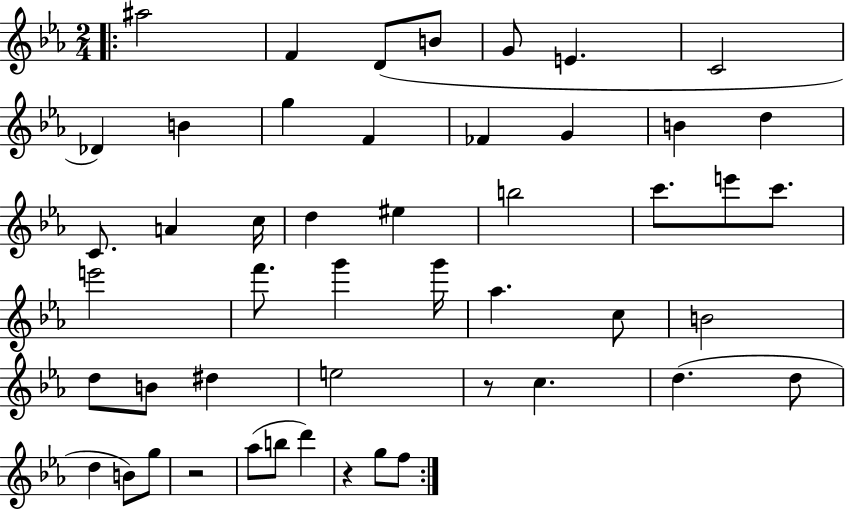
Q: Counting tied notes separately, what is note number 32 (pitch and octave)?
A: D5